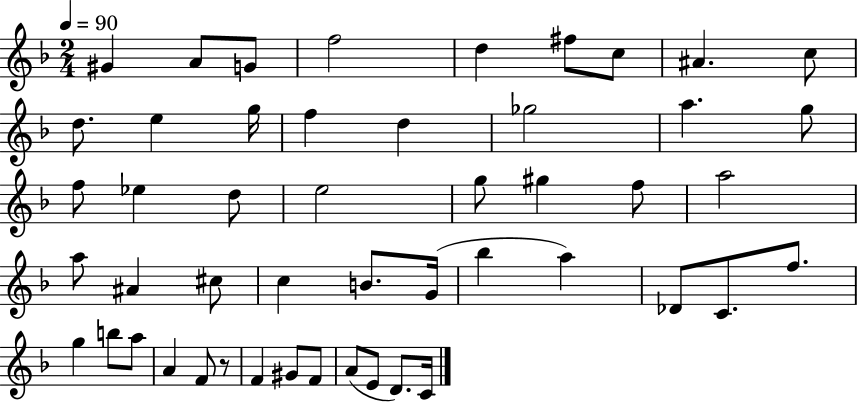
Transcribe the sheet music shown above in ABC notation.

X:1
T:
M:2/4
L:1/8
Q:1/4=90
K:F
^G2 A =G | f4 | d2 ^f c | ^A3 c |
d3/2 e2 g/2 | f2 d2 | _g4 | a3 g |
f _e2 d | e4 | g ^g2 f | a4 |
a ^A2 ^c | c2 =B3/2 (G/2 | b2 a2) | _D C3/2 f3/2 |
g2 =b a | A2 F z | F2 ^G F | (A E D3/2) C/2 |]